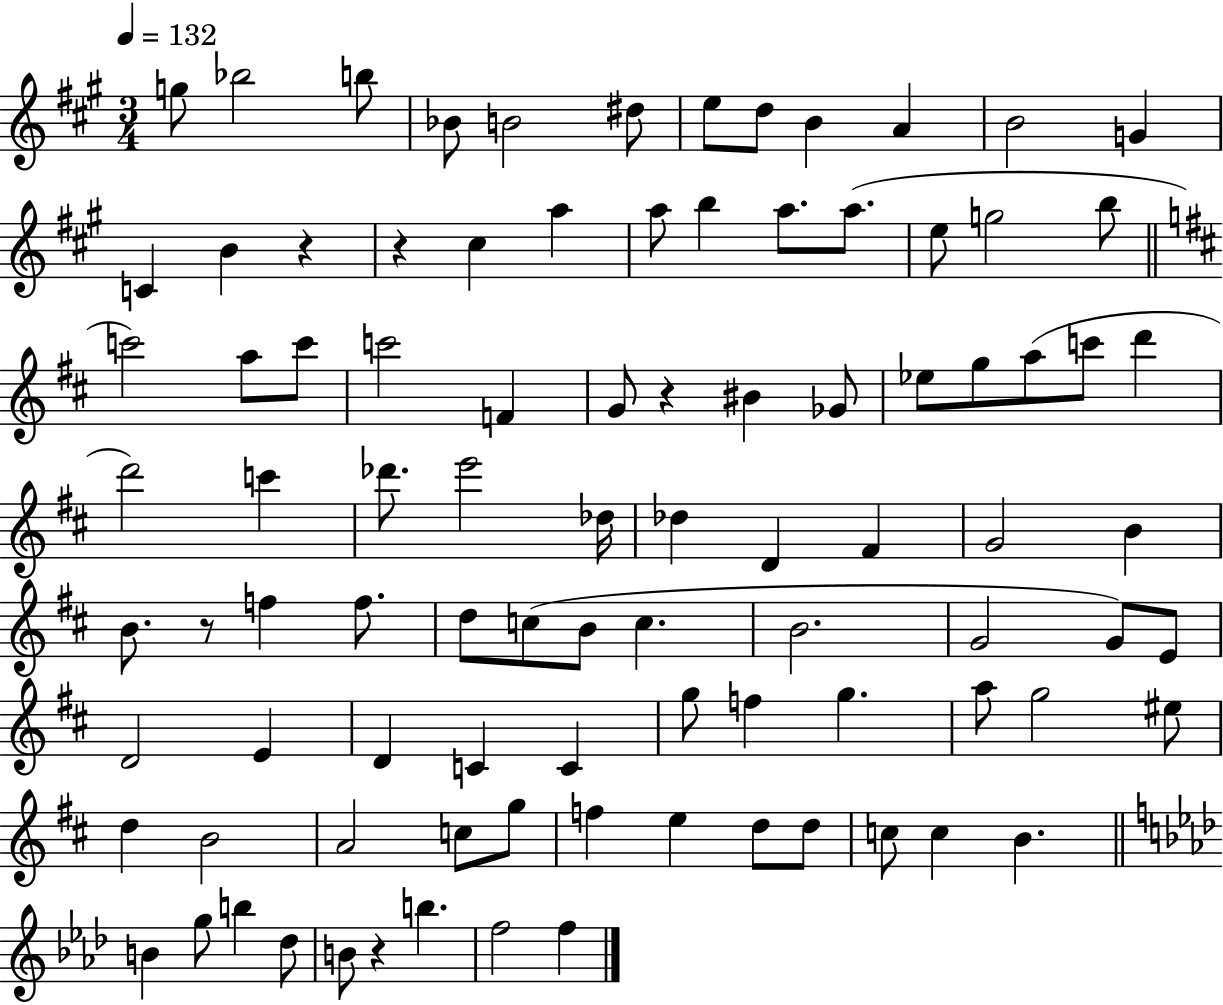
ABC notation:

X:1
T:
M:3/4
L:1/8
Q:1/4=132
K:A
=g _b4 =b | _B =B4 ^d | e d B2 A2 | B4 =G2 |
=C2 B2 z2 | z2 c2 a2 | a b2 a3/2 (a3/2 | e =g4 b ||
K:D
=c'4) a =c' | =c'4 =F2 | G z2 ^B2 _G | _e g (a =c' d'2 |
d'4) =c'2 | _d'3/2 e'4 _d/2 | _d2 =D2 F2 | G4 B2 |
B3/2 z =f2 =f3/2 | d (=c B =c3 | B6 | G4 G) E |
D4 E2 | D2 =C2 =C2 | g =f2 g3 | a g4 ^e |
d2 B4 | A4 =c g | =f2 e2 d d | =c =c2 B3 ||
K:Ab
=B2 g =b2 d | =B z2 =b3 | f4 f2 |]